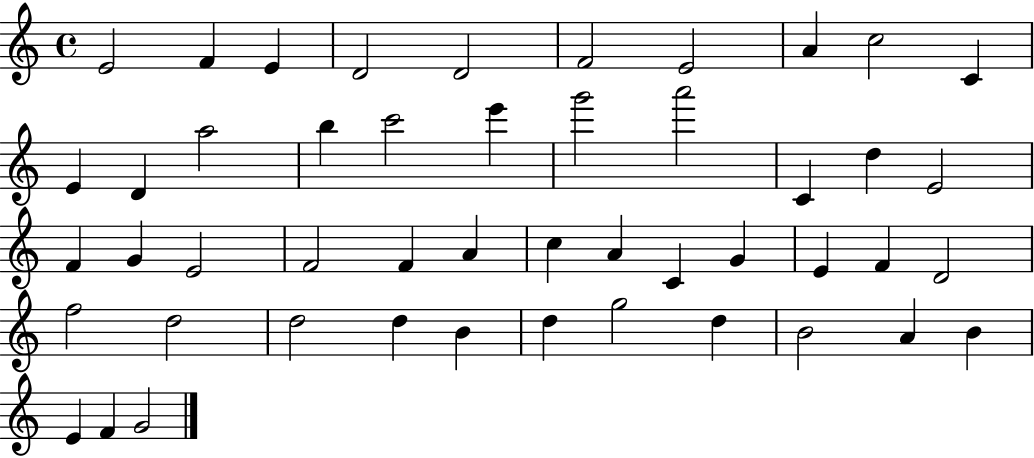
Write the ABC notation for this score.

X:1
T:
M:C
L:1/8
K:C
E4 F2 E2 | D4 D4 | F4 E4 | A2 c4 C2 |
E2 D2 a4 | b2 c'4 e'2 | g'4 a'4 | C2 d2 E4 |
F2 G2 E4 | F4 F2 A2 | c2 A2 C2 G2 | E2 F2 D4 |
f4 d4 | d4 d2 B2 | d2 g4 d2 | B4 A2 B2 |
E2 F2 G4 |]